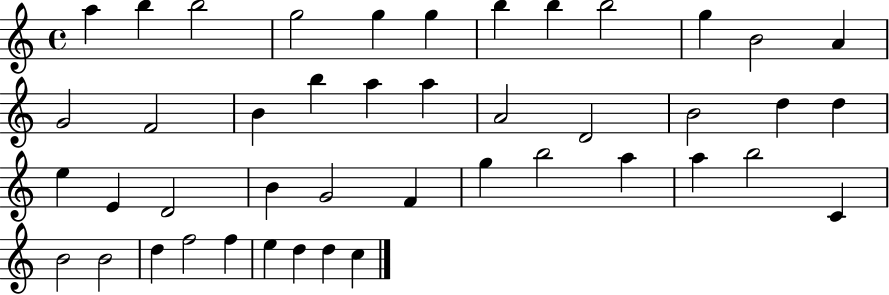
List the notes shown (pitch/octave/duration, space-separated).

A5/q B5/q B5/h G5/h G5/q G5/q B5/q B5/q B5/h G5/q B4/h A4/q G4/h F4/h B4/q B5/q A5/q A5/q A4/h D4/h B4/h D5/q D5/q E5/q E4/q D4/h B4/q G4/h F4/q G5/q B5/h A5/q A5/q B5/h C4/q B4/h B4/h D5/q F5/h F5/q E5/q D5/q D5/q C5/q